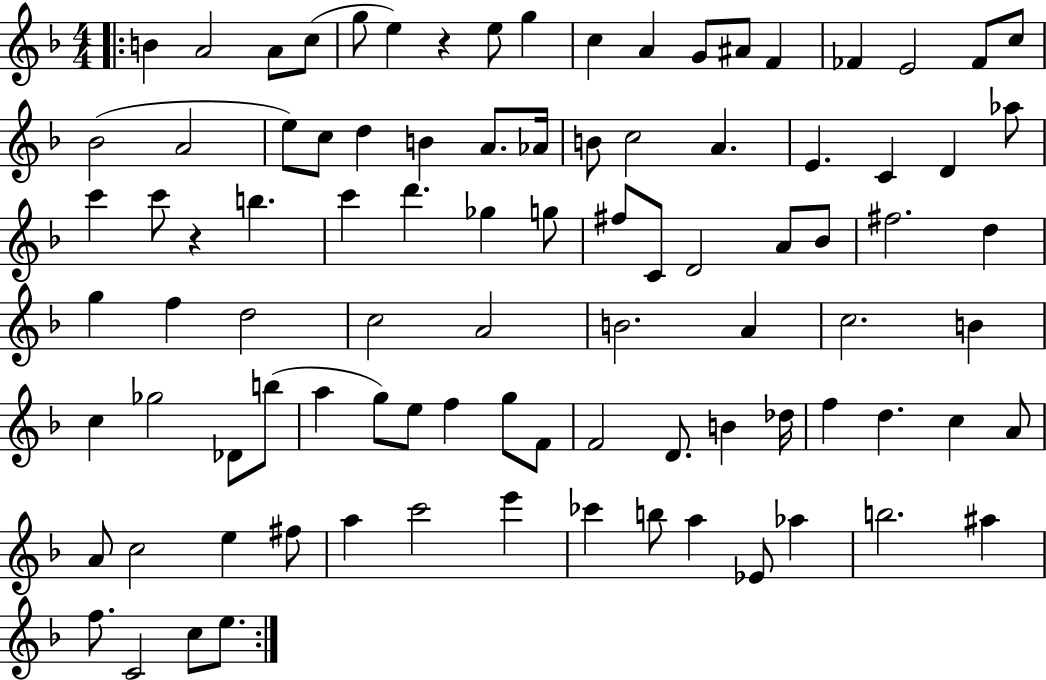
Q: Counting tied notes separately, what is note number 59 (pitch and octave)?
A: B5